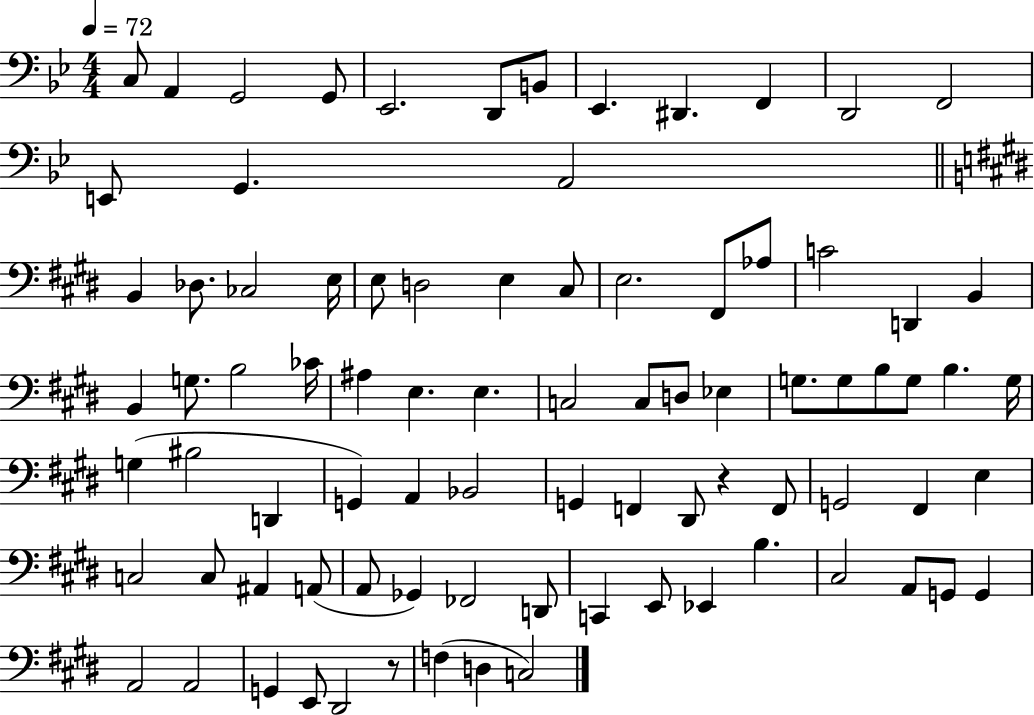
C3/e A2/q G2/h G2/e Eb2/h. D2/e B2/e Eb2/q. D#2/q. F2/q D2/h F2/h E2/e G2/q. A2/h B2/q Db3/e. Cb3/h E3/s E3/e D3/h E3/q C#3/e E3/h. F#2/e Ab3/e C4/h D2/q B2/q B2/q G3/e. B3/h Cb4/s A#3/q E3/q. E3/q. C3/h C3/e D3/e Eb3/q G3/e. G3/e B3/e G3/e B3/q. G3/s G3/q B#3/h D2/q G2/q A2/q Bb2/h G2/q F2/q D#2/e R/q F2/e G2/h F#2/q E3/q C3/h C3/e A#2/q A2/e A2/e Gb2/q Fb2/h D2/e C2/q E2/e Eb2/q B3/q. C#3/h A2/e G2/e G2/q A2/h A2/h G2/q E2/e D#2/h R/e F3/q D3/q C3/h